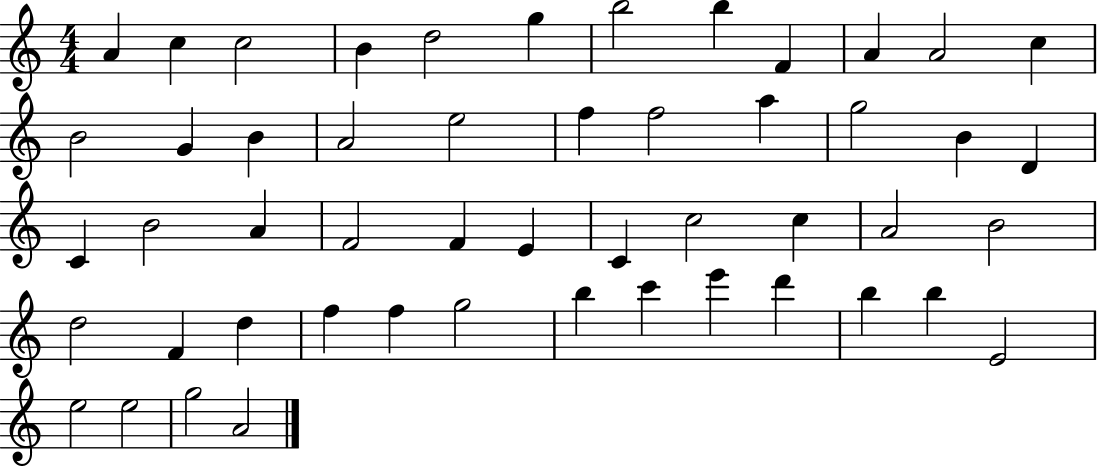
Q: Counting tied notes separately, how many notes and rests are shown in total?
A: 51